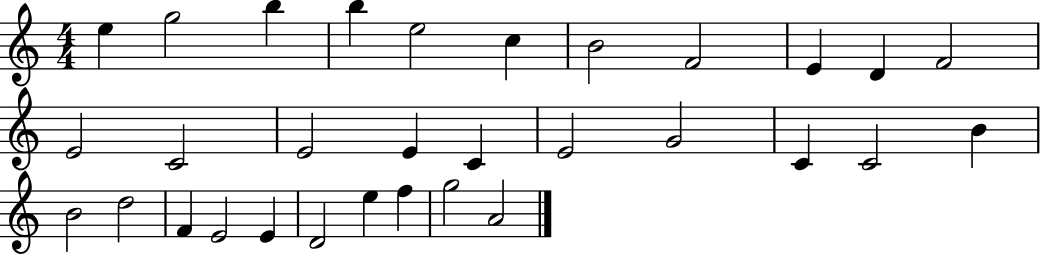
X:1
T:
M:4/4
L:1/8
K:C
e2 g4 b2 | b2 e4 c2 | B4 F4 | E2 D2 F4 |
E4 C4 | E4 E2 C2 | E4 G4 | C2 C4 B2 |
B4 d4 | F2 E4 E2 | D4 e2 f2 | g4 A4 |]